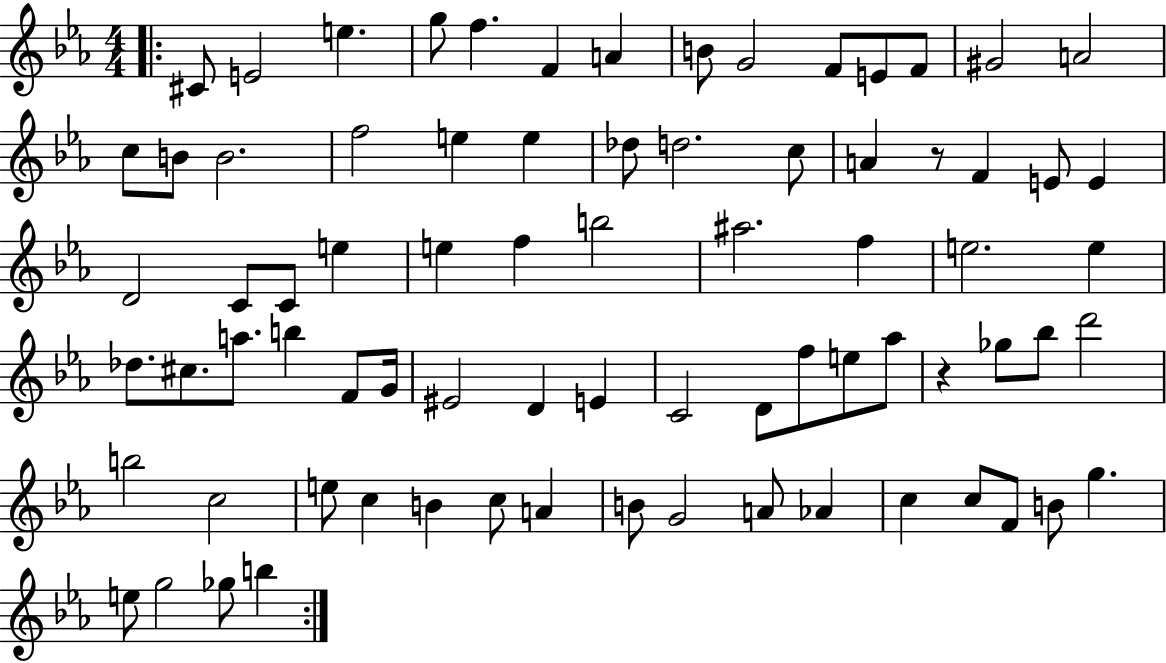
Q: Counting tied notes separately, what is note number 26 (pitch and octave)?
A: E4